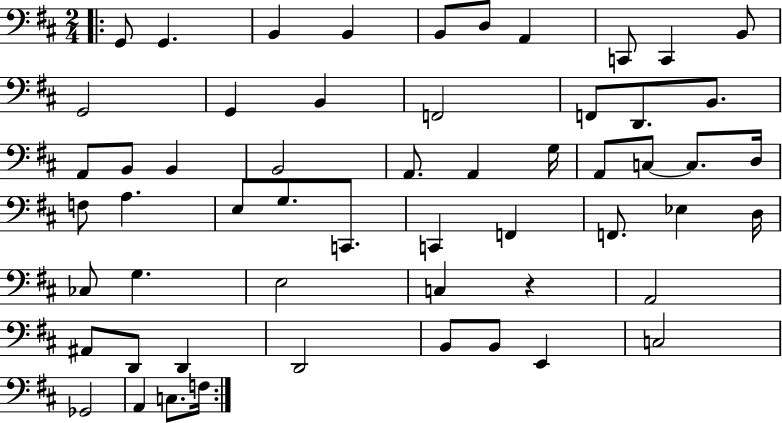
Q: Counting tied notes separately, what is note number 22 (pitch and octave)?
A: A2